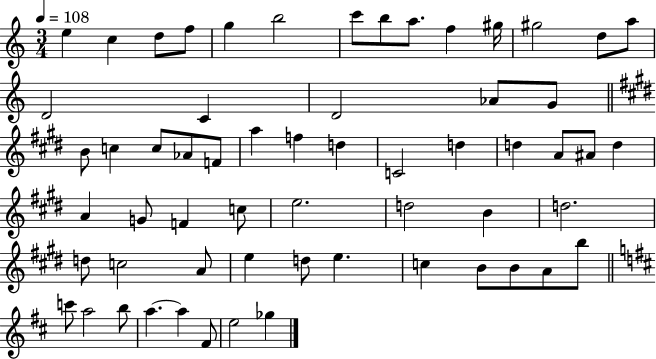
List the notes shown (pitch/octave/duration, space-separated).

E5/q C5/q D5/e F5/e G5/q B5/h C6/e B5/e A5/e. F5/q G#5/s G#5/h D5/e A5/e D4/h C4/q D4/h Ab4/e G4/e B4/e C5/q C5/e Ab4/e F4/e A5/q F5/q D5/q C4/h D5/q D5/q A4/e A#4/e D5/q A4/q G4/e F4/q C5/e E5/h. D5/h B4/q D5/h. D5/e C5/h A4/e E5/q D5/e E5/q. C5/q B4/e B4/e A4/e B5/e C6/e A5/h B5/e A5/q. A5/q F#4/e E5/h Gb5/q